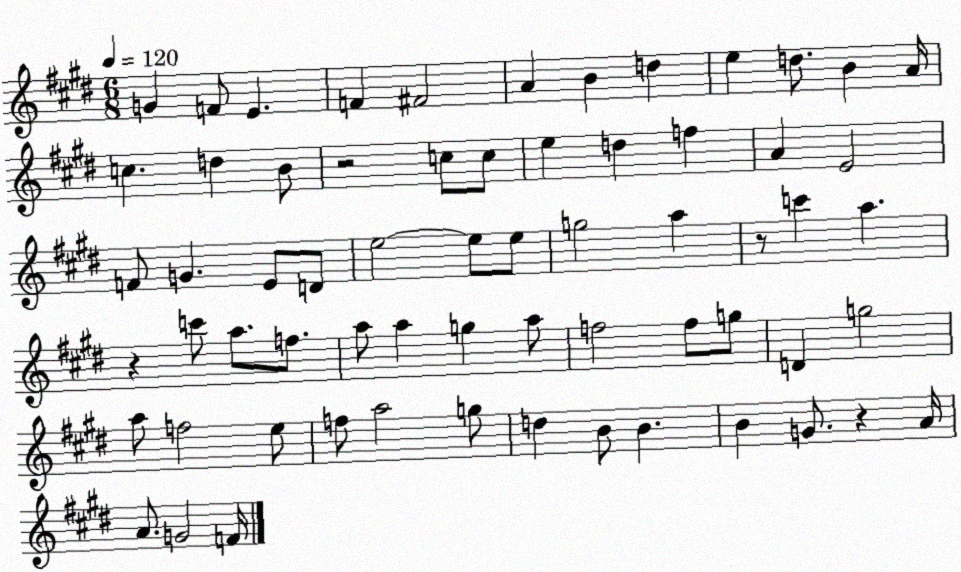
X:1
T:
M:6/8
L:1/8
Q:1/4=120
K:E
=G2 =F E3 | =F2 ^F4 | A2 B2 =d2 | e2 =d3/2 B2 A/2 |
=c3 =d2 B | z4 =c =c | e2 =d2 =f2 | A2 E4 |
=F =G3 E =D | e4- e e | =g4 a2 | z =c'2 a3 |
z2 =c' a3/2 =f3/2 | a a2 =g2 a | =f4 =f =g | =D2 =g4 |
a =f4 e | =f a4 =g | =d2 B B3 | B2 =G3/2 z2 A/2 |
A3/2 =G4 =F/2 |]